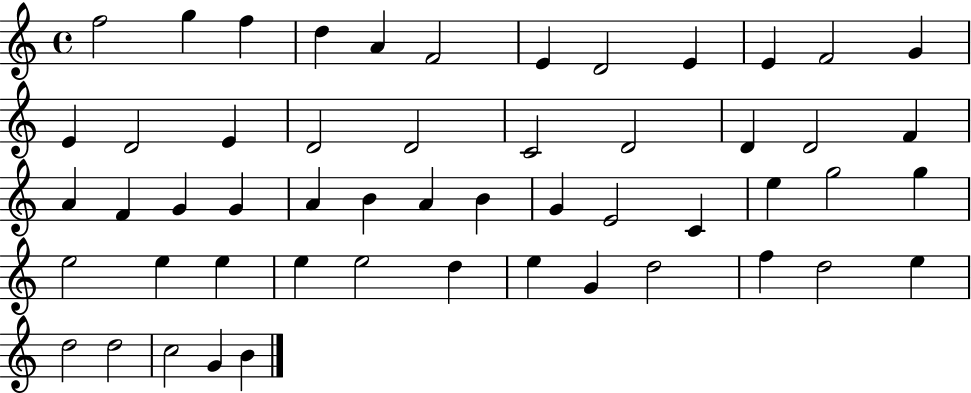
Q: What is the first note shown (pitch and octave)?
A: F5